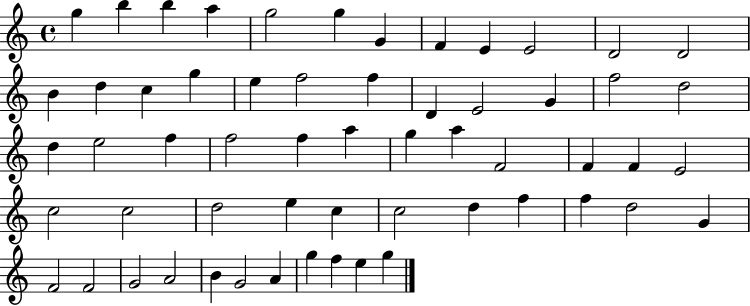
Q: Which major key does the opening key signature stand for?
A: C major